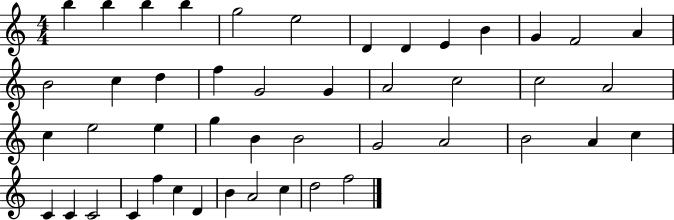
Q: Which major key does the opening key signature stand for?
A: C major